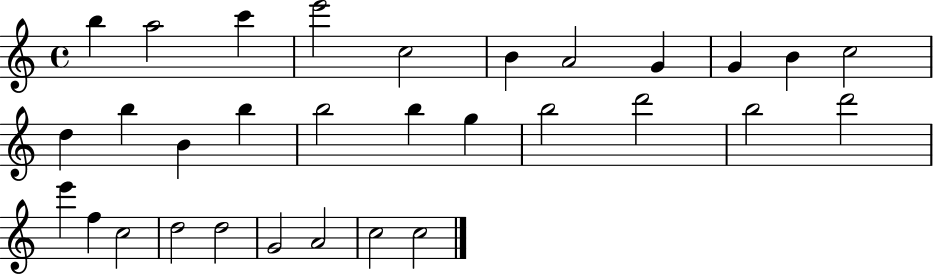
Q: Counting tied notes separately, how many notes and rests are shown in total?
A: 31